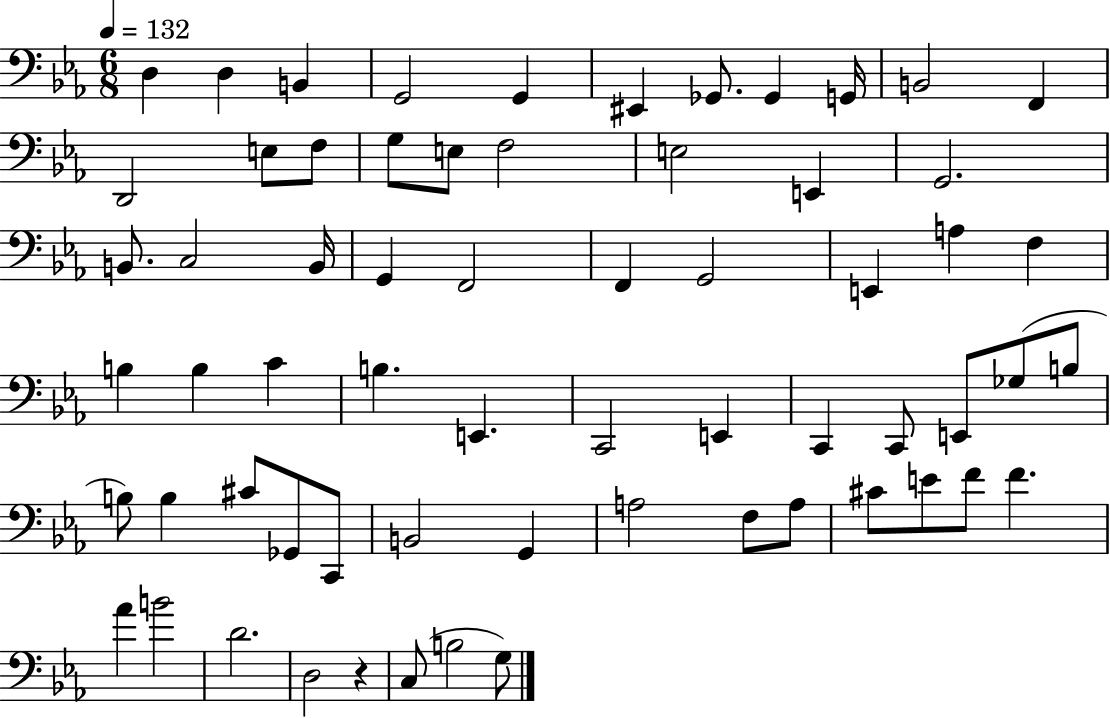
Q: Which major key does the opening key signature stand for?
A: Eb major